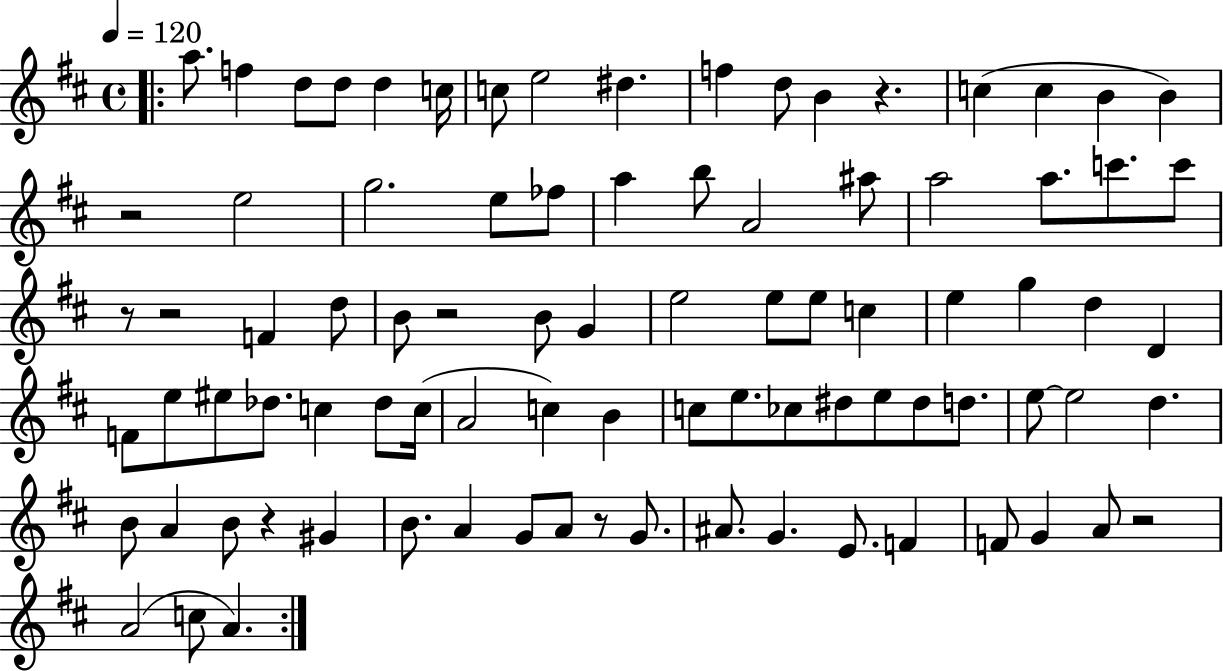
A5/e. F5/q D5/e D5/e D5/q C5/s C5/e E5/h D#5/q. F5/q D5/e B4/q R/q. C5/q C5/q B4/q B4/q R/h E5/h G5/h. E5/e Fb5/e A5/q B5/e A4/h A#5/e A5/h A5/e. C6/e. C6/e R/e R/h F4/q D5/e B4/e R/h B4/e G4/q E5/h E5/e E5/e C5/q E5/q G5/q D5/q D4/q F4/e E5/e E#5/e Db5/e. C5/q Db5/e C5/s A4/h C5/q B4/q C5/e E5/e. Cb5/e D#5/e E5/e D#5/e D5/e. E5/e E5/h D5/q. B4/e A4/q B4/e R/q G#4/q B4/e. A4/q G4/e A4/e R/e G4/e. A#4/e. G4/q. E4/e. F4/q F4/e G4/q A4/e R/h A4/h C5/e A4/q.